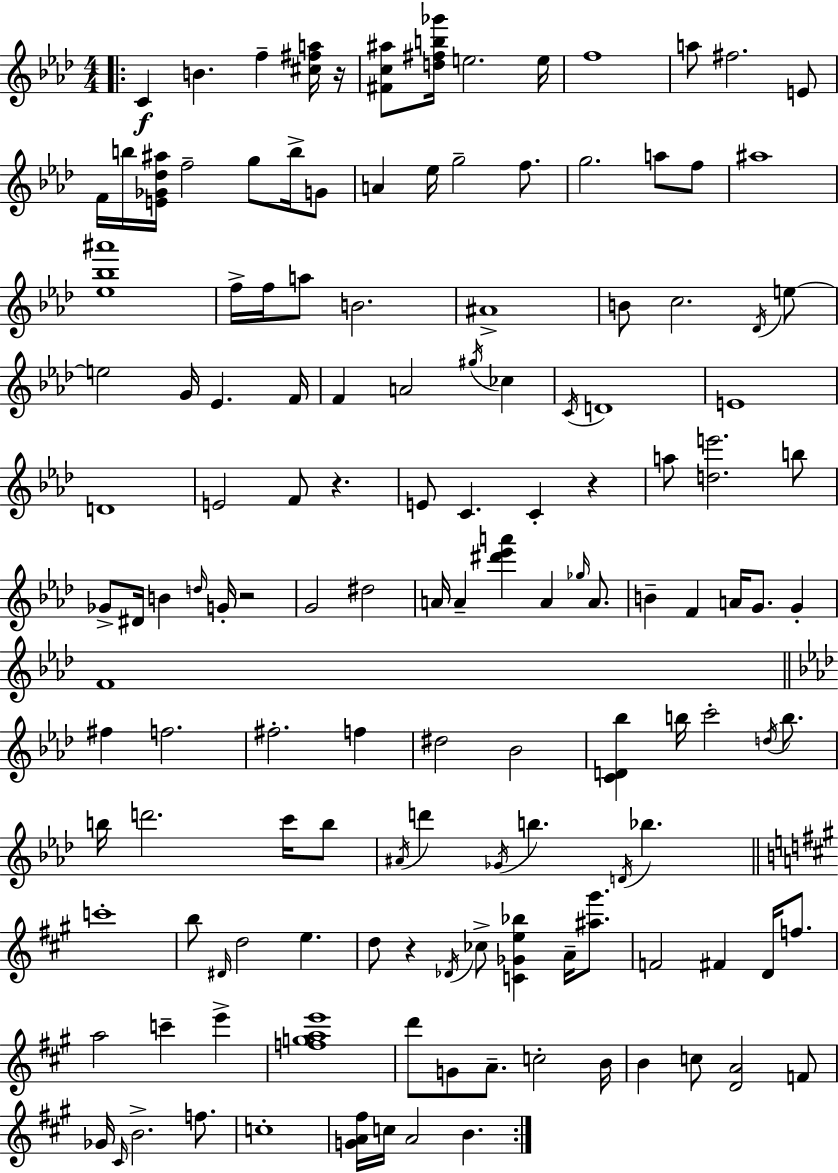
{
  \clef treble
  \numericTimeSignature
  \time 4/4
  \key aes \major
  \repeat volta 2 { \bar ".|:" c'4\f b'4. f''4-- <cis'' fis'' a''>16 r16 | <fis' c'' ais''>8 <d'' fis'' b'' ges'''>16 e''2. e''16 | f''1 | a''8 fis''2. e'8 | \break f'16 b''16 <e' ges' des'' ais''>16 f''2-- g''8 b''16-> g'8 | a'4 ees''16 g''2-- f''8. | g''2. a''8 f''8 | ais''1 | \break <ees'' bes'' ais'''>1 | f''16-> f''16 a''8 b'2. | ais'1-> | b'8 c''2. \acciaccatura { des'16 } e''8~ | \break e''2 g'16 ees'4. f'16 | f'4 a'2 \acciaccatura { gis''16 } ces''4 | \acciaccatura { c'16 } d'1 | e'1 | \break d'1 | e'2 f'8 r4. | e'8 c'4. c'4-. r4 | a''8 <d'' e'''>2. b''8 | \break ges'8-> dis'16 b'4 \grace { d''16 } g'16-. r2 | g'2 dis''2 | a'16 a'4-- <dis''' ees''' a'''>4 a'4 \grace { ges''16 } a'8. | b'4-- f'4 a'16 g'8. g'4-. | \break f'1 | \bar "||" \break \key f \minor fis''4 f''2. | fis''2.-. f''4 | dis''2 bes'2 | <c' d' bes''>4 b''16 c'''2-. \acciaccatura { d''16 } b''8. | \break b''16 d'''2. c'''16 b''8 | \acciaccatura { ais'16 } d'''4 \acciaccatura { ges'16 } b''4. \acciaccatura { d'16 } bes''4. | \bar "||" \break \key a \major c'''1-. | b''8 \grace { dis'16 } d''2 e''4. | d''8 r4 \acciaccatura { des'16 } ces''8-> <c' ges' e'' bes''>4 a'16-- <ais'' gis'''>8. | f'2 fis'4 d'16 f''8. | \break a''2 c'''4-- e'''4-> | <f'' g'' a'' e'''>1 | d'''8 g'8 a'8.-- c''2-. b'16 | b'4 c''8 <d' a'>2 f'8 | \break ges'16 \grace { cis'16 } b'2.-> f''8. | c''1-. | <g' a' fis''>16 c''16 a'2 b'4. | }
}